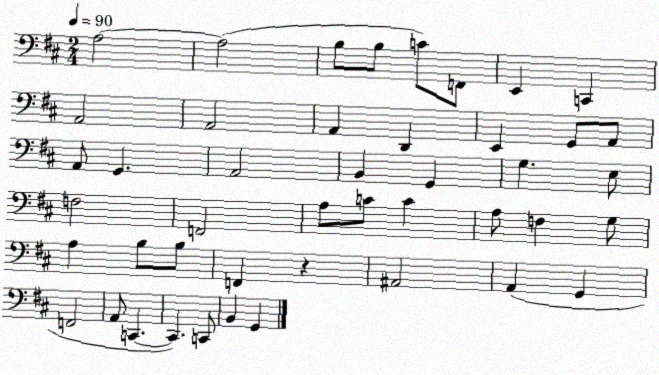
X:1
T:
M:2/4
L:1/8
Q:1/4=90
K:D clef=bass
A,4- | (A,4 | B, B, =C) =F,, | E,,2 =C,,2 |
A,,4 | A,,4 | A,,2 D,,2 | E,,2 G,, A,, |
A,, G,,3 | A,,4 | B,,2 G,,2 | G,3 E, |
=F,4 | =F,,4 | A, =C =C2 | A, =F,2 G, |
A,2 B, B, | =F,,2 z2 | ^A,,4 | (A,,2 G,,2 |
=F,,4 | A,, =C,,3- | =C,,3) =C,, | B,,2 G,,2 |]